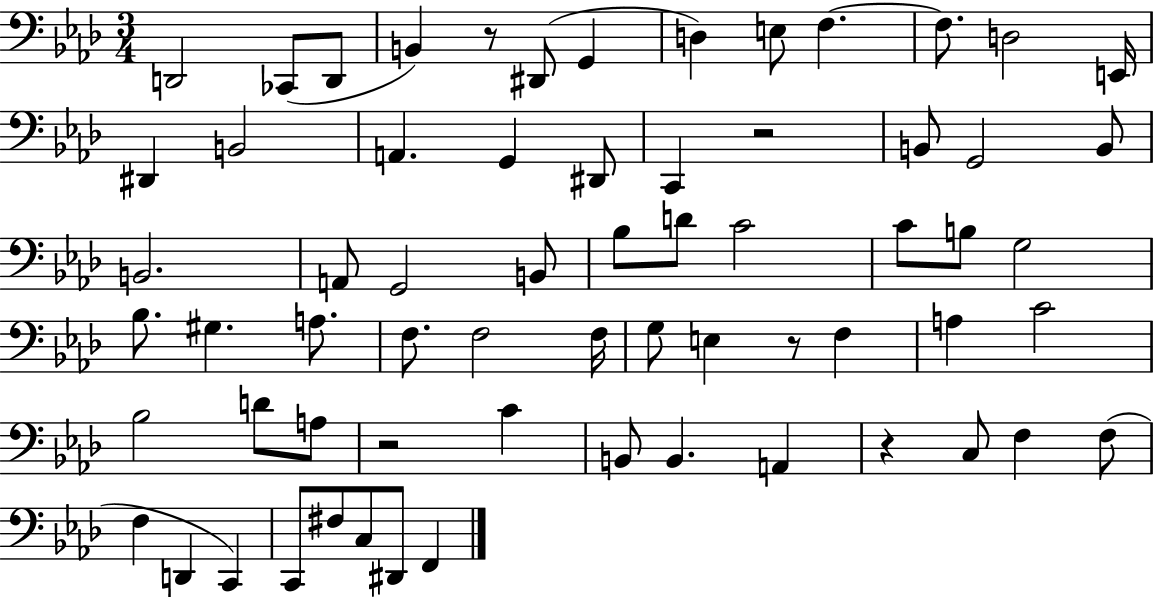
D2/h Cb2/e D2/e B2/q R/e D#2/e G2/q D3/q E3/e F3/q. F3/e. D3/h E2/s D#2/q B2/h A2/q. G2/q D#2/e C2/q R/h B2/e G2/h B2/e B2/h. A2/e G2/h B2/e Bb3/e D4/e C4/h C4/e B3/e G3/h Bb3/e. G#3/q. A3/e. F3/e. F3/h F3/s G3/e E3/q R/e F3/q A3/q C4/h Bb3/h D4/e A3/e R/h C4/q B2/e B2/q. A2/q R/q C3/e F3/q F3/e F3/q D2/q C2/q C2/e F#3/e C3/e D#2/e F2/q